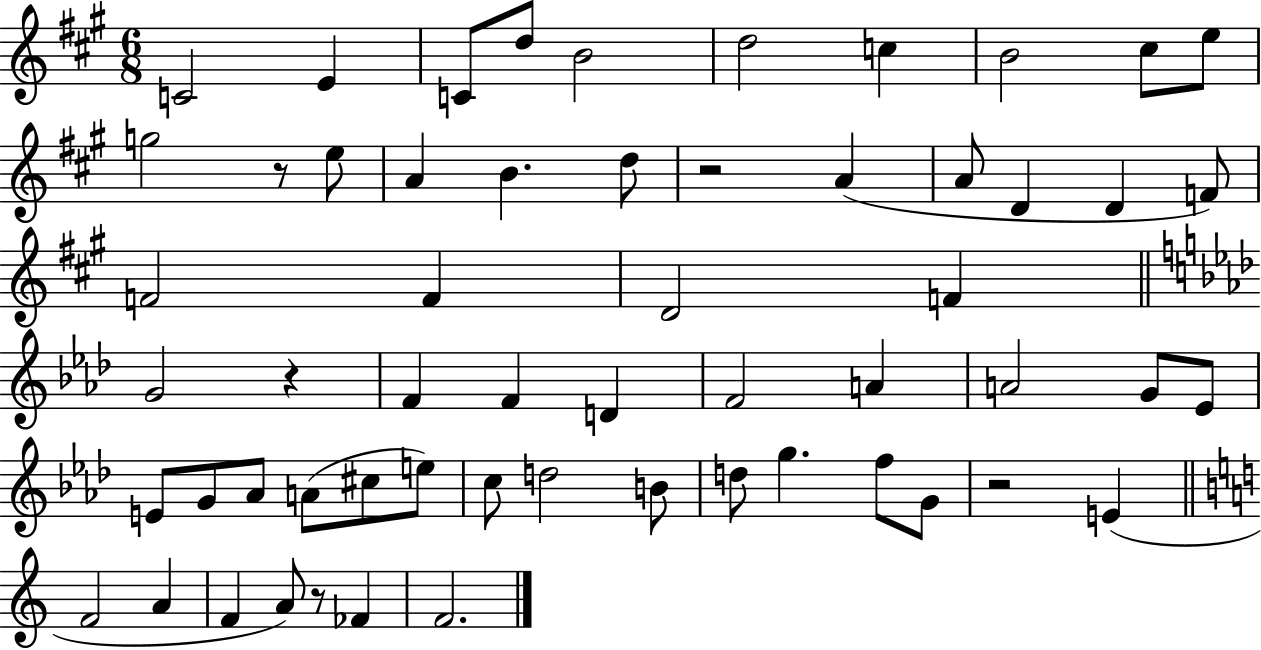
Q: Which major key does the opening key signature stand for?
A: A major